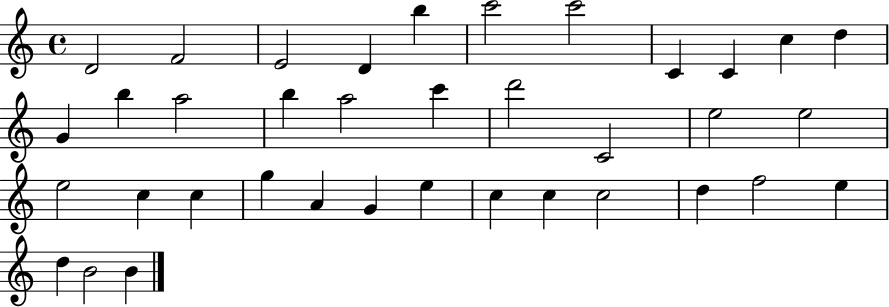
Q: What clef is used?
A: treble